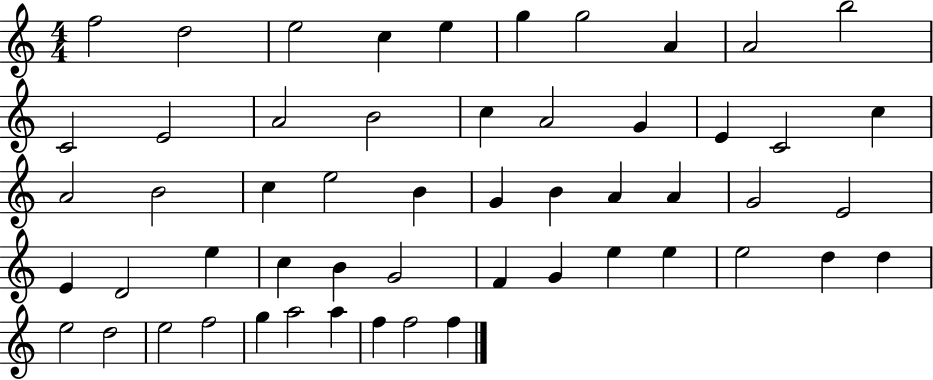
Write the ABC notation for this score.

X:1
T:
M:4/4
L:1/8
K:C
f4 d4 | e4 c2 e2 | g2 g4 A2 | A4 b4 |
C4 E4 | A4 B4 | c2 A4 G2 | E2 C4 c2 |
A4 B4 | c2 e4 B2 | G2 B2 A2 A2 | G4 E4 |
E2 D4 e2 | c2 B2 G4 | F2 G2 e2 e2 | e4 d2 d2 |
e4 d4 | e4 f4 | g2 a4 a2 | f2 f4 f2 |]